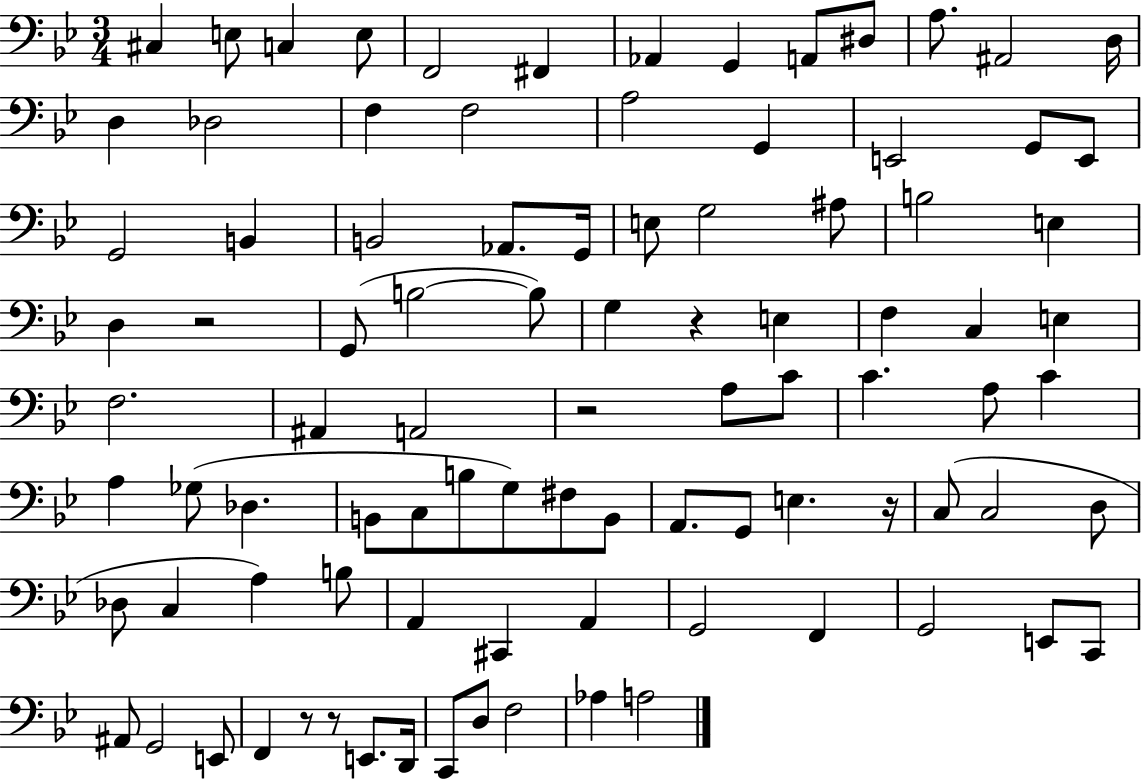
C#3/q E3/e C3/q E3/e F2/h F#2/q Ab2/q G2/q A2/e D#3/e A3/e. A#2/h D3/s D3/q Db3/h F3/q F3/h A3/h G2/q E2/h G2/e E2/e G2/h B2/q B2/h Ab2/e. G2/s E3/e G3/h A#3/e B3/h E3/q D3/q R/h G2/e B3/h B3/e G3/q R/q E3/q F3/q C3/q E3/q F3/h. A#2/q A2/h R/h A3/e C4/e C4/q. A3/e C4/q A3/q Gb3/e Db3/q. B2/e C3/e B3/e G3/e F#3/e B2/e A2/e. G2/e E3/q. R/s C3/e C3/h D3/e Db3/e C3/q A3/q B3/e A2/q C#2/q A2/q G2/h F2/q G2/h E2/e C2/e A#2/e G2/h E2/e F2/q R/e R/e E2/e. D2/s C2/e D3/e F3/h Ab3/q A3/h